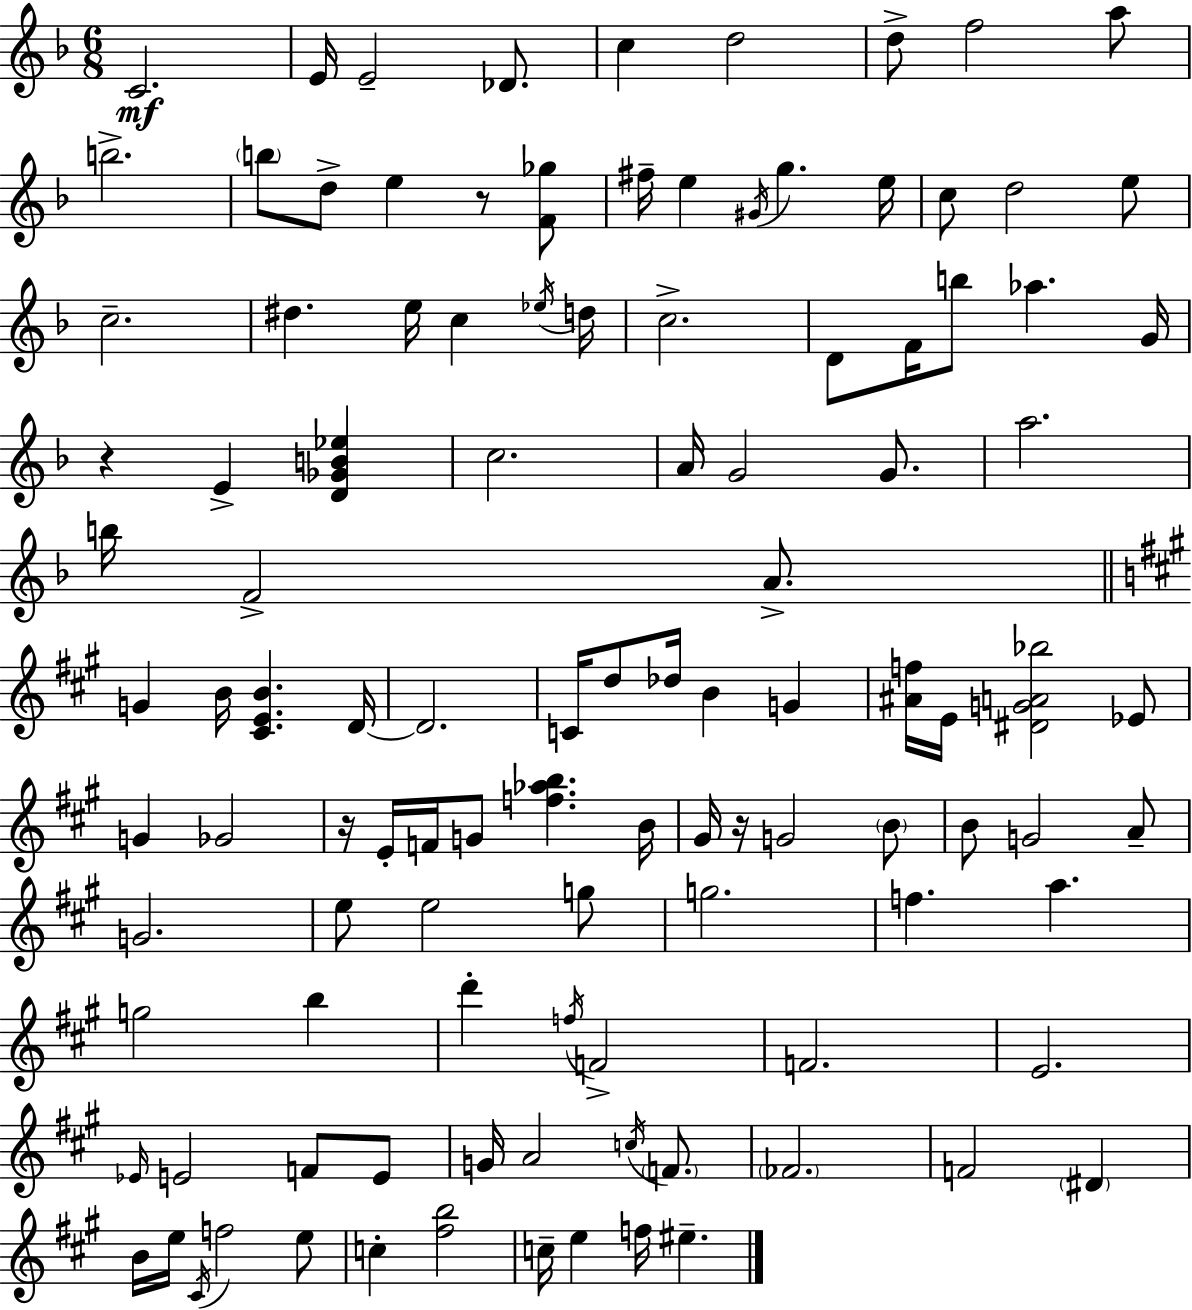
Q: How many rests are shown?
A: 4